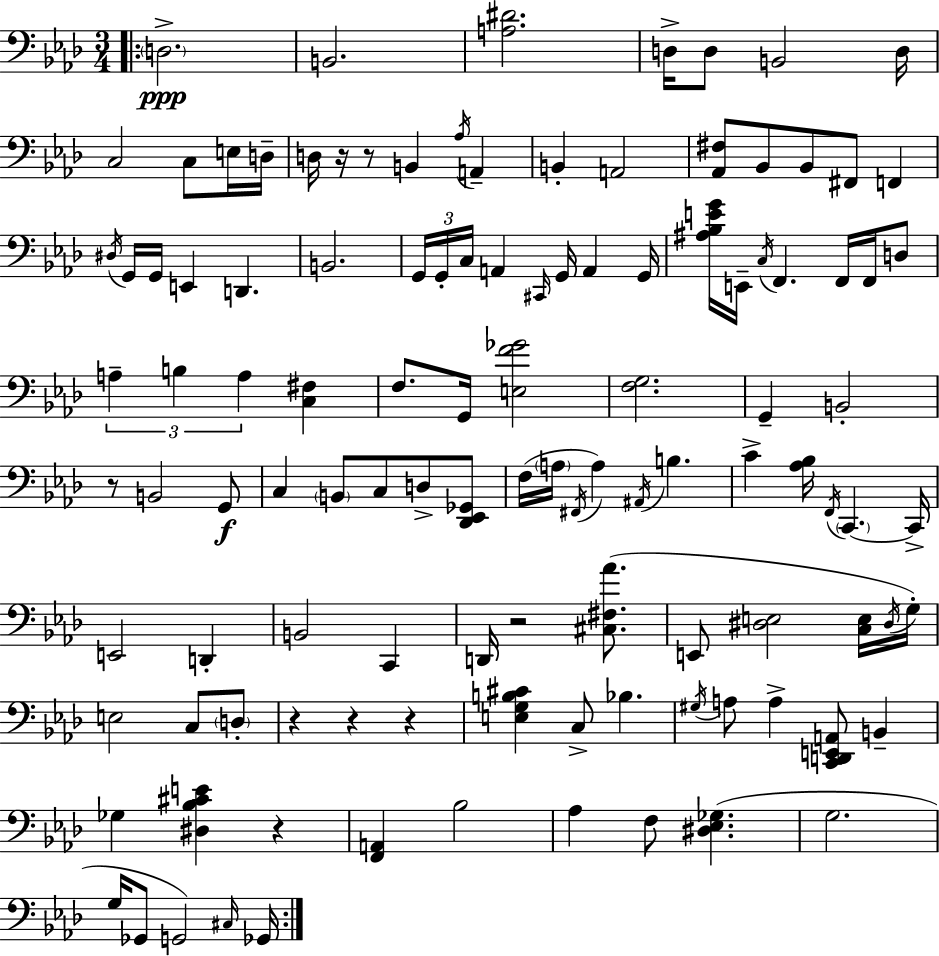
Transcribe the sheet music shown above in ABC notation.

X:1
T:
M:3/4
L:1/8
K:Ab clef=bass
|: !ppp!!accent!=D,6 | =B,,6 | [=A,^D]6 | !accent!=D,/2 =D, =B,,4 =D,/2 |
C,4 C, =E,/2 !tenuto!=D,/2 | =D,/2 z/2 z =B,,2 {/A,/2} !tenuto!=A,,2 | .=B,,2 =A,,4 | [A,,^F,] B,, B,, ^F,, =F,,2 |
{/^D,/2} G,,/2 G,,/2 =E,,2 =D,,3 | =B,,6 | (3G,,/2 .G,,/2 C,/2 =A,,2 {^C,,/2} G,,/2 =A,,2 G,,/2 | [^A,B,=EG]/2 !tenuto!=E,,/2 {/C,/2} F,,3 F,,/2 F,,/2 =D, |
(3!tenuto!=A,2 =B,2 =A,2 [C,^F,]2 | F,3/2 G,,/2 [=E,F_G]4 | [F,G,]6 | !tenuto!G,,2 .=B,,4 |
z =B,,4 !f!G,, | C,2 =B,, C, !accent!=D, [_D,,E,,_G,,] | (F,/2 =A,/2 {/^F,,/2} =A,2) {/^A,,/2} =B,3 | !accent!C2 [A,B,]/2 {/F,,/2} C,,3- !accent!C,,/2 |
=E,,4 .=D,,2 | =B,,4 C,,2 | =D,,/2 z4 ([^C,^F,A]3/2 | =E,, [^D,=E,]4 [C,=E,]/2 {/^D,/2} .G,/2) |
=E,4 C, .=D, | z2 z2 z2 | [=E,G,=B,^C]2 !accent!=C, _B,3 | {/^G,/2} =A, !accent!=A,2 [C,,=D,,=E,,=A,,] !tenuto!=B,,2 |
_G,2 [^D,B,^C=E]2 z2 | [F,,=A,,]2 B,4 | A,2 F, ([^D,E,_G,]3 | G,6 |
G,/2 _G,, =G,,4) {^C,/2} _G,,/2 :|